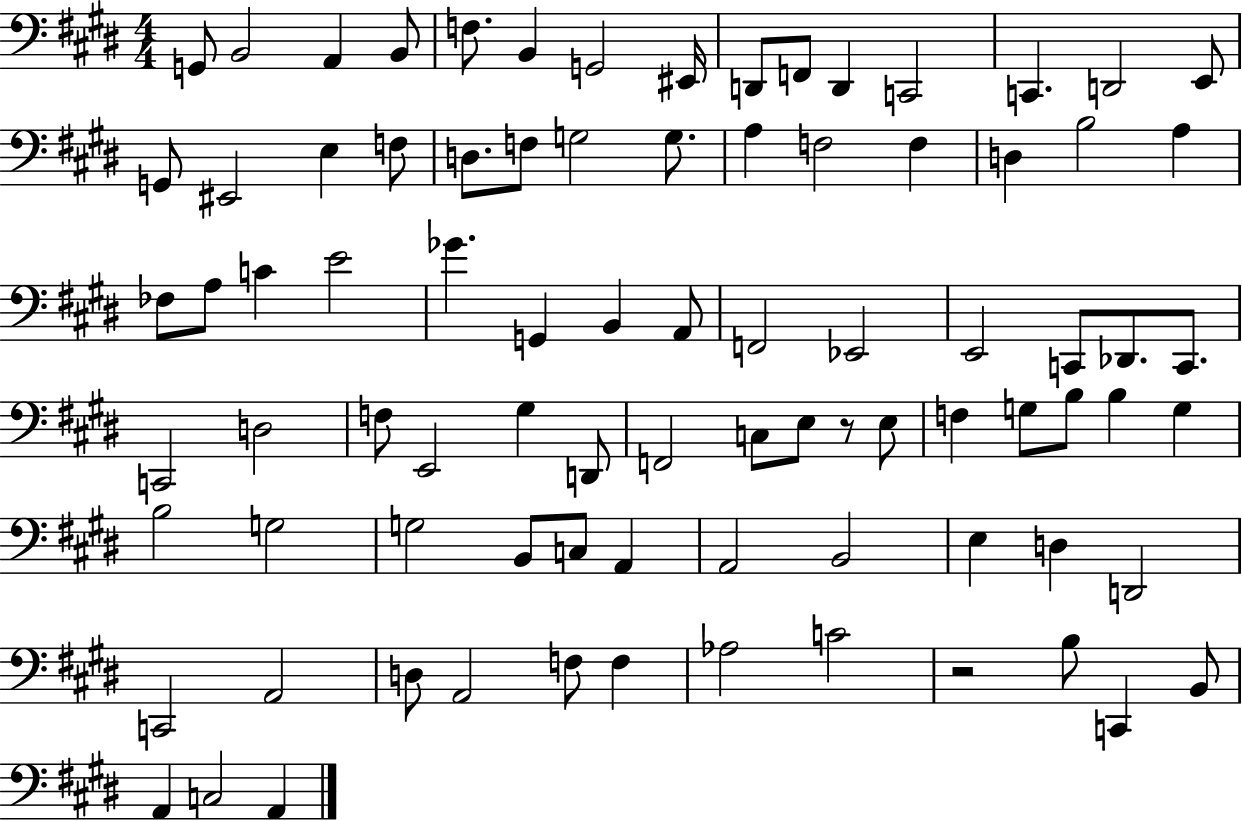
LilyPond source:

{
  \clef bass
  \numericTimeSignature
  \time 4/4
  \key e \major
  g,8 b,2 a,4 b,8 | f8. b,4 g,2 eis,16 | d,8 f,8 d,4 c,2 | c,4. d,2 e,8 | \break g,8 eis,2 e4 f8 | d8. f8 g2 g8. | a4 f2 f4 | d4 b2 a4 | \break fes8 a8 c'4 e'2 | ges'4. g,4 b,4 a,8 | f,2 ees,2 | e,2 c,8 des,8. c,8. | \break c,2 d2 | f8 e,2 gis4 d,8 | f,2 c8 e8 r8 e8 | f4 g8 b8 b4 g4 | \break b2 g2 | g2 b,8 c8 a,4 | a,2 b,2 | e4 d4 d,2 | \break c,2 a,2 | d8 a,2 f8 f4 | aes2 c'2 | r2 b8 c,4 b,8 | \break a,4 c2 a,4 | \bar "|."
}